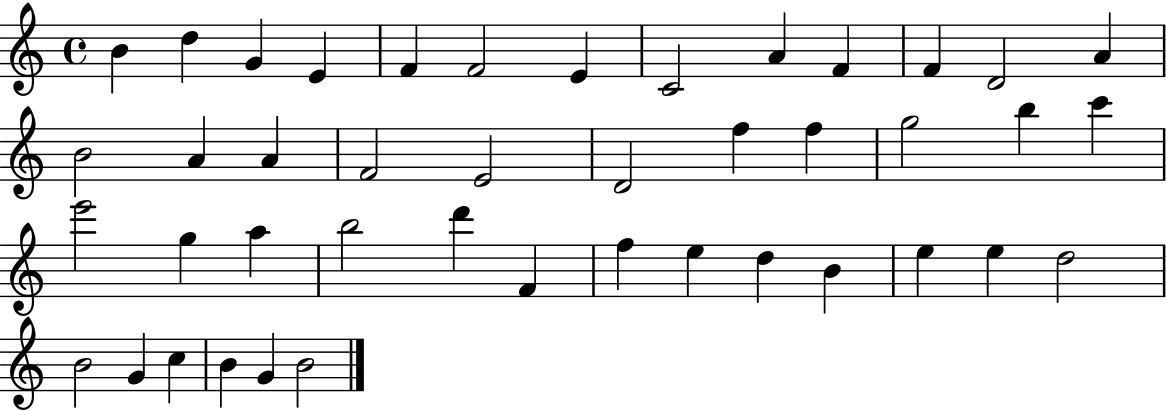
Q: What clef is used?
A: treble